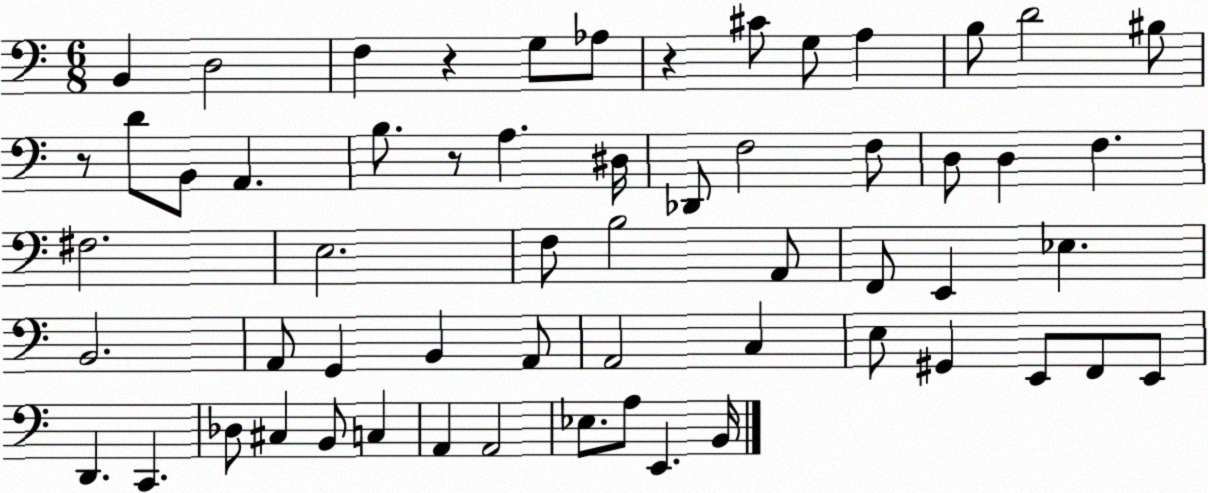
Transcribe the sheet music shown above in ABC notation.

X:1
T:
M:6/8
L:1/8
K:C clef=bass
B,,2 D,4 | F,2 z2 G, _A, | z2 ^C G, A,2 | B, D4 ^B, |
z D B,, A,,3 | B,3/2 z A,3 ^D,/2 | _D,, F,4 F, | D, D,2 F,3 |
^F,6 | E,6 | F, B,4 A,, | F,, E,,2 _E,3 |
B,,6 | A,, G,,2 B,,2 A,, | A,,4 C,2 | E, ^G,,2 E,, F,, E,, |
D,,3 C,,3 | _D, ^C,2 B,, =C,2 | A,,2 A,,4 | _E,3/2 A, =E,,3 B,,/2 |]